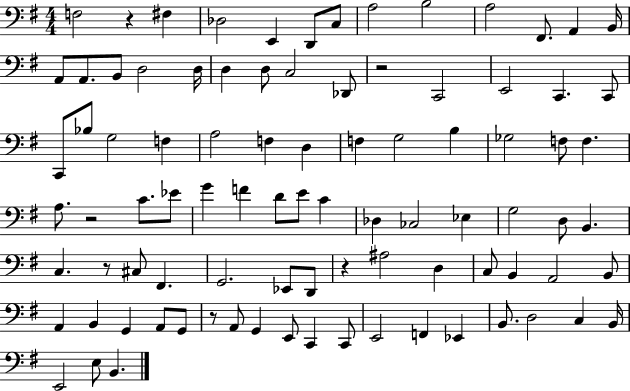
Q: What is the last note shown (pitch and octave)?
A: B2